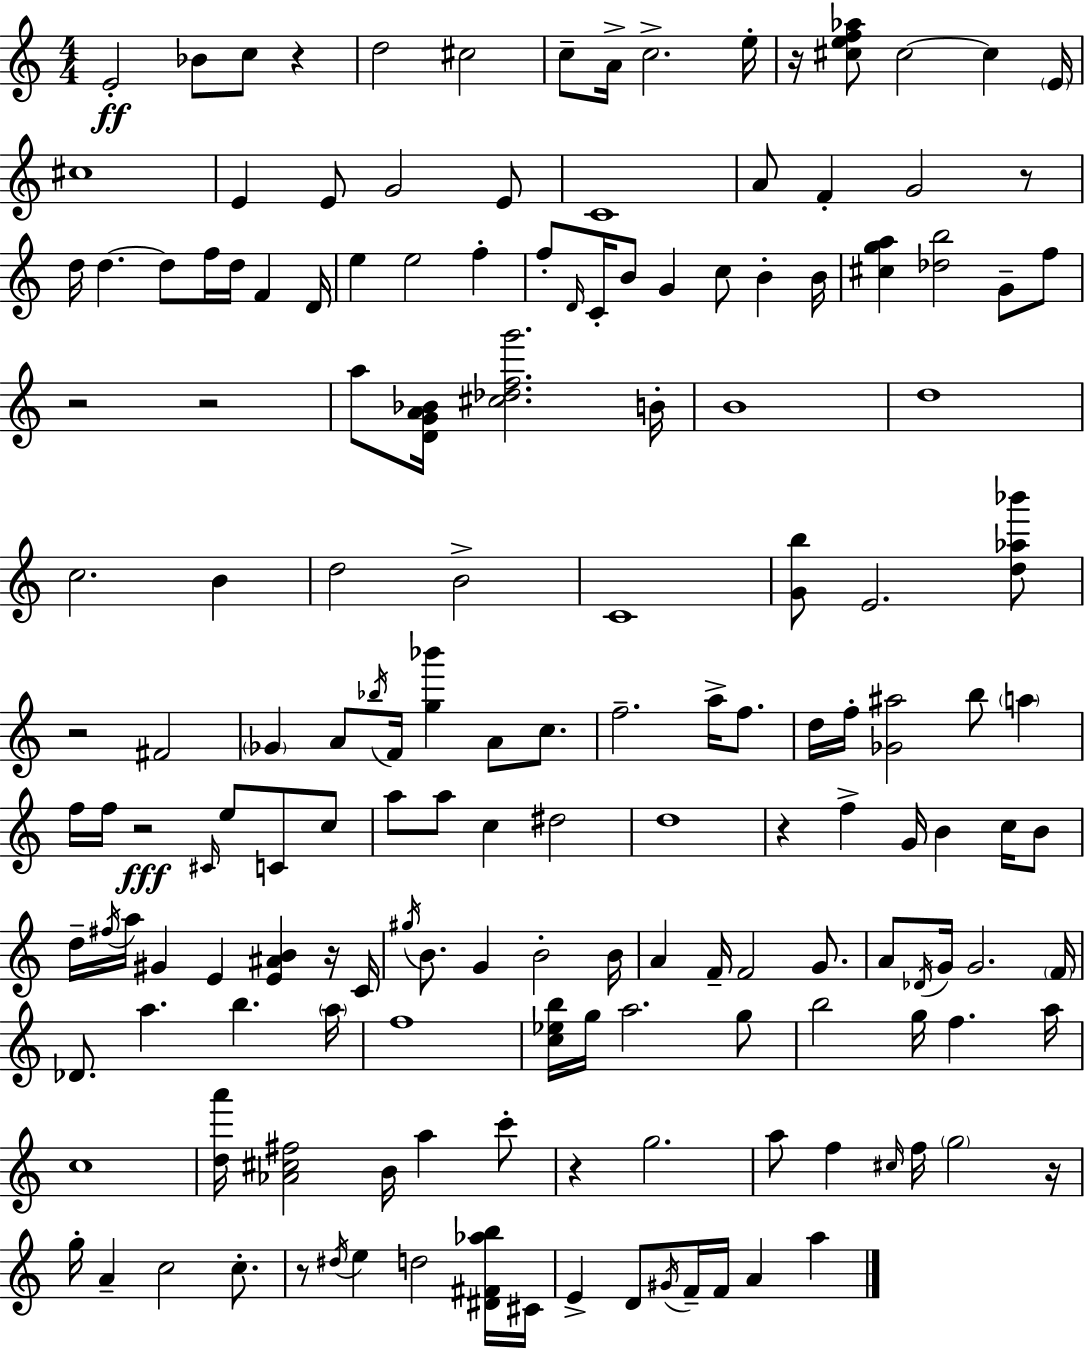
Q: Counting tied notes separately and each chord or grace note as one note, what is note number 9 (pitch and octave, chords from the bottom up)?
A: E5